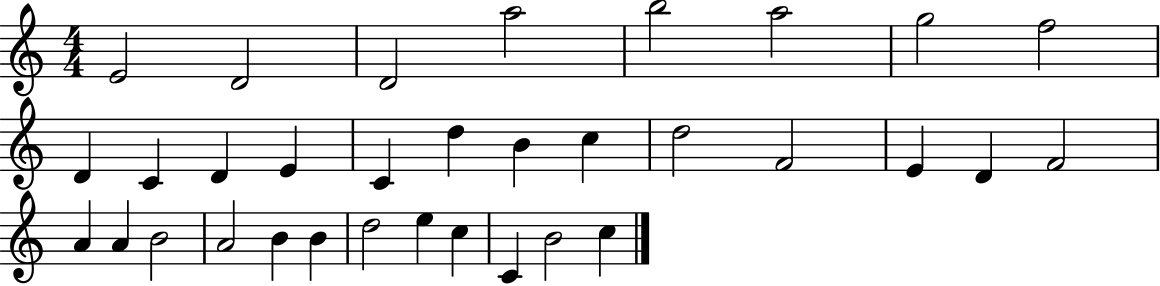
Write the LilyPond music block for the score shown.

{
  \clef treble
  \numericTimeSignature
  \time 4/4
  \key c \major
  e'2 d'2 | d'2 a''2 | b''2 a''2 | g''2 f''2 | \break d'4 c'4 d'4 e'4 | c'4 d''4 b'4 c''4 | d''2 f'2 | e'4 d'4 f'2 | \break a'4 a'4 b'2 | a'2 b'4 b'4 | d''2 e''4 c''4 | c'4 b'2 c''4 | \break \bar "|."
}